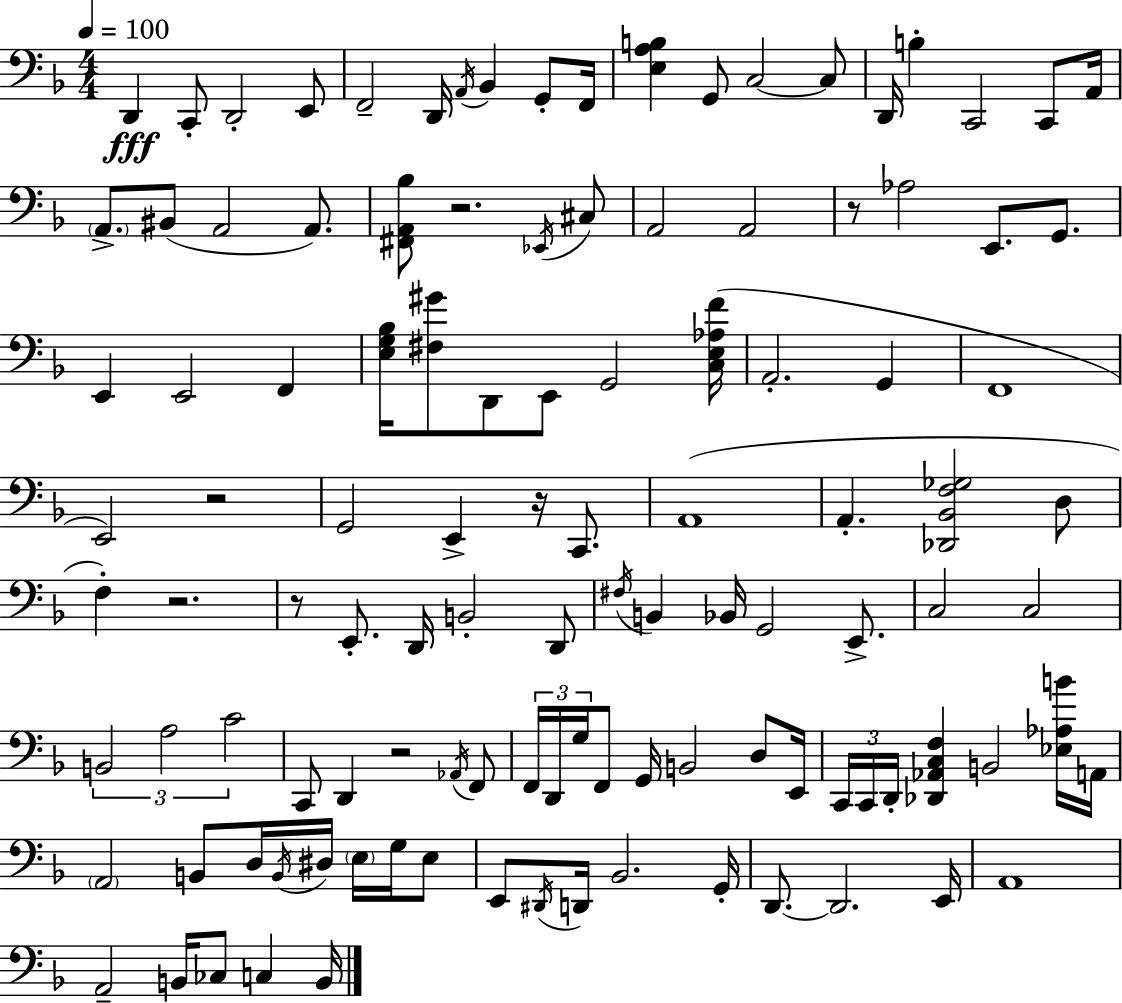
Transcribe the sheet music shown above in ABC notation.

X:1
T:
M:4/4
L:1/8
Q:1/4=100
K:F clef=bass
!fff!D,,2 .C,, .D,,4 E,, | !tenuto!F,,4 D,,/2 {/A,,/2} B,,2 .G,, F,,/2 | [E,A,=B,]2 G,, C,4- C, | D,,/2 .=B,2 C,,4 C,, A,,/2 |
!accent!A,,3/2 (^B,, A,,4 A,,3/2) | [^F,,A,,B,] z6 {/_E,,/2} ^C, | A,,4 A,,4 | z _A,4 E,,3/2 G,,3/2 |
E,,2 E,,4 F,,2 | [E,G,B,]/2 [^F,^G] D,, E,, =G,,4 ([C,E,_A,=F]/2 | .A,,6 G,,2 | F,,8 |
E,,4) z4 | G,,4 !accent!E,,2 z/2 C,,3/2 | (A,,8 | .A,,3 [_D,,B,,F,_G,]4 =D, |
.F,2) z6 | z .E,,3/2 D,,/2 .=B,,4 D,, | {/^F,/2} =B,,2 _B,,/2 G,,4 !accent!E,,3/2 | C,4 C,4 |
(3=B,,4 A,4 C4 | C,, D,,2 z4 {/_A,,/2} F,, | (3F,,/2 D,,/2 G,/2 F,, G,,/2 =B,,4 D, E,,/2 | (3C,,/2 C,,/2 .D,,/2 [_D,,_A,,C,F,]2 =B,,4 [_E,_A,=B]/2 =A,,/2 |
A,,4 =B,, D,/2 {/=B,,/2} ^D,/2 E,/2 G,/2 E, | E,, {/^D,,/2} =D,,/2 B,,6 .G,,/2 | D,,3/2- D,,6 E,,/2 | A,,8 |
!tenuto!A,,4 =B,,/2 _C, =C,2 =B,,/2 |]